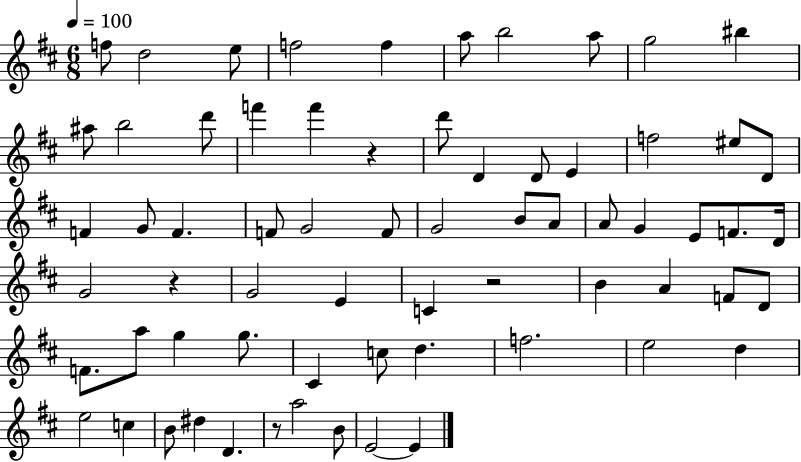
X:1
T:
M:6/8
L:1/8
Q:1/4=100
K:D
=f d4 e | =f4 =f2 | a b4 a | g4 ^b2 |
^a b4 d' | =f'2 =f'2 z2 | d' D2 D E2 | =f4 ^e D |
=F2 G =F3 | =F G4 =F | G4 B A | A G2 E =F3/2 D/2 |
G4 z2 | G4 E2 | =C2 z4 | B2 A2 =F D |
=F3/2 a g2 g3/2 | C2 =c d3 | =f6 | e4 d2 |
e4 =c2 | B ^d2 =D3 | z a4 B | E4- E2 |]